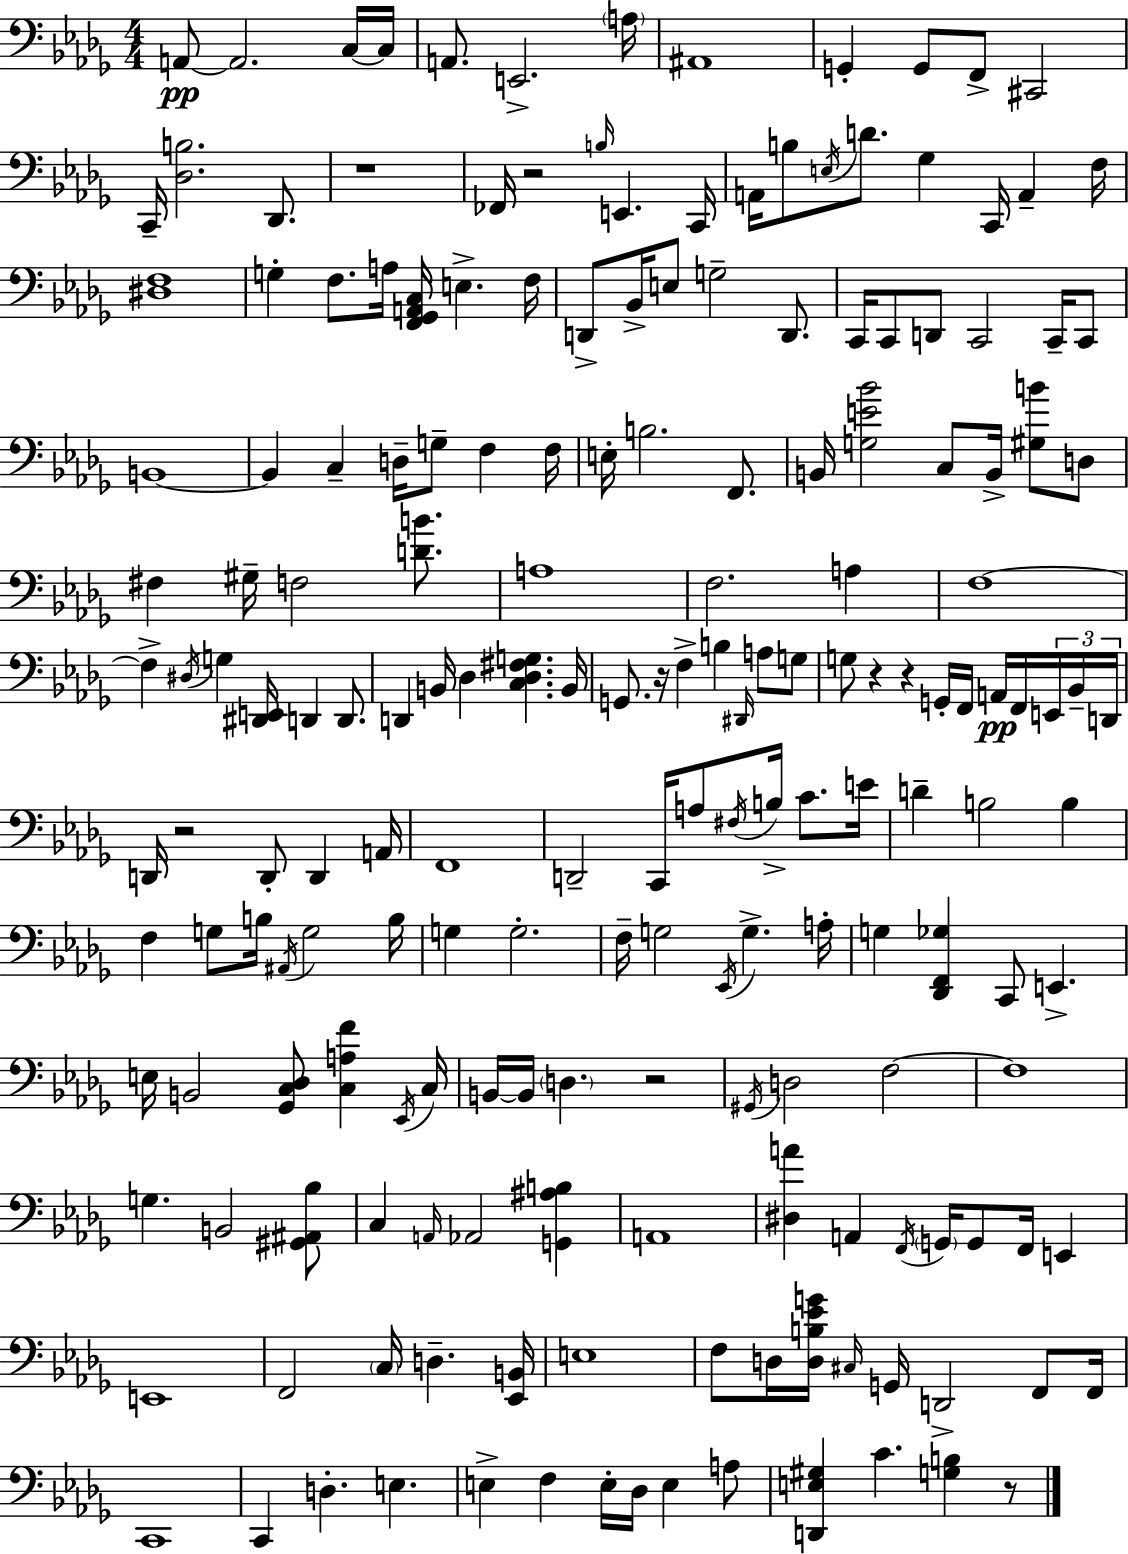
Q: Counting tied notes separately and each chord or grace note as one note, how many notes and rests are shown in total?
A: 189